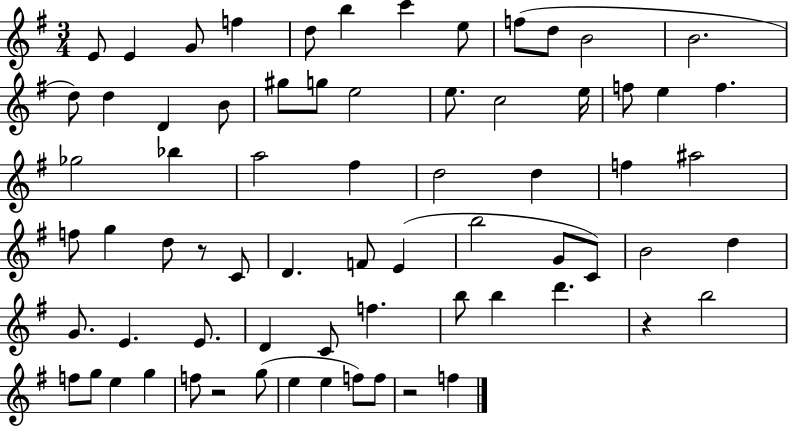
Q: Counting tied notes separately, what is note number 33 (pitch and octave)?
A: A#5